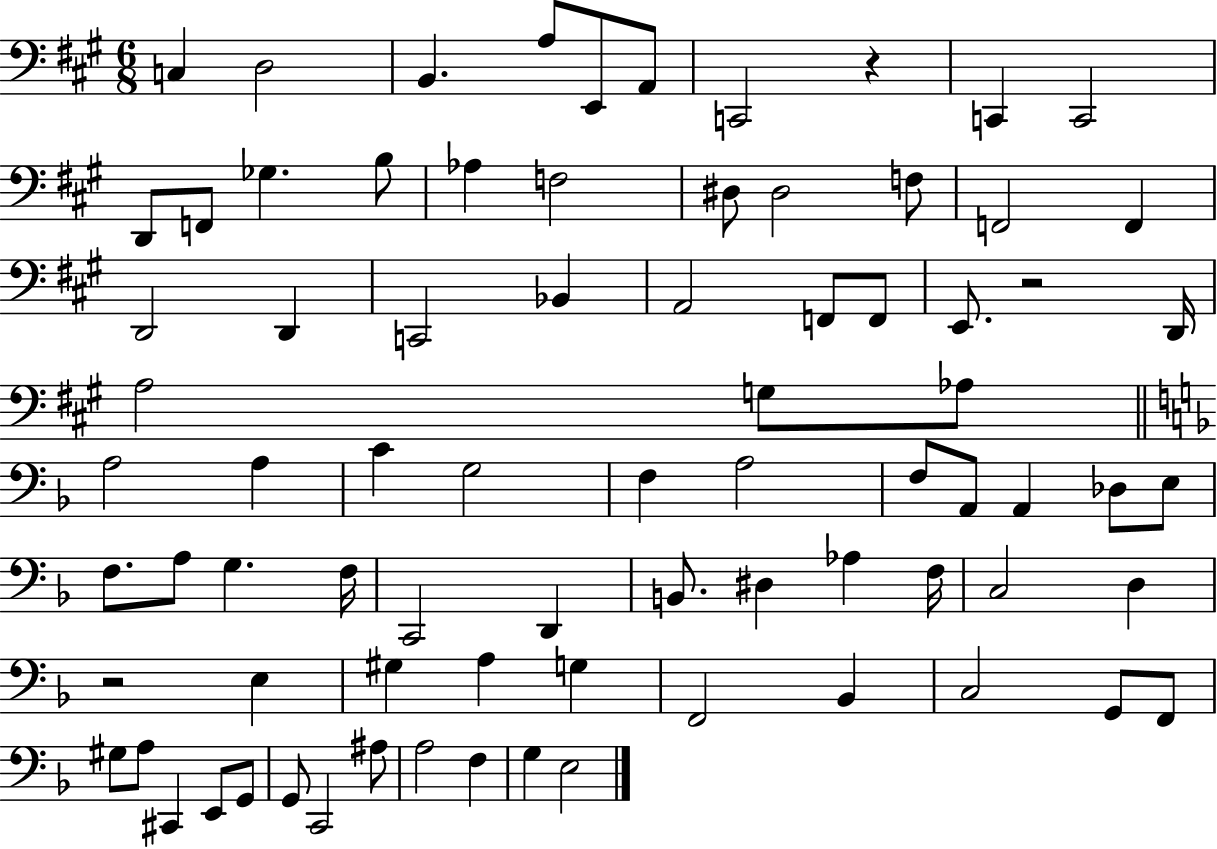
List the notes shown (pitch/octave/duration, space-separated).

C3/q D3/h B2/q. A3/e E2/e A2/e C2/h R/q C2/q C2/h D2/e F2/e Gb3/q. B3/e Ab3/q F3/h D#3/e D#3/h F3/e F2/h F2/q D2/h D2/q C2/h Bb2/q A2/h F2/e F2/e E2/e. R/h D2/s A3/h G3/e Ab3/e A3/h A3/q C4/q G3/h F3/q A3/h F3/e A2/e A2/q Db3/e E3/e F3/e. A3/e G3/q. F3/s C2/h D2/q B2/e. D#3/q Ab3/q F3/s C3/h D3/q R/h E3/q G#3/q A3/q G3/q F2/h Bb2/q C3/h G2/e F2/e G#3/e A3/e C#2/q E2/e G2/e G2/e C2/h A#3/e A3/h F3/q G3/q E3/h